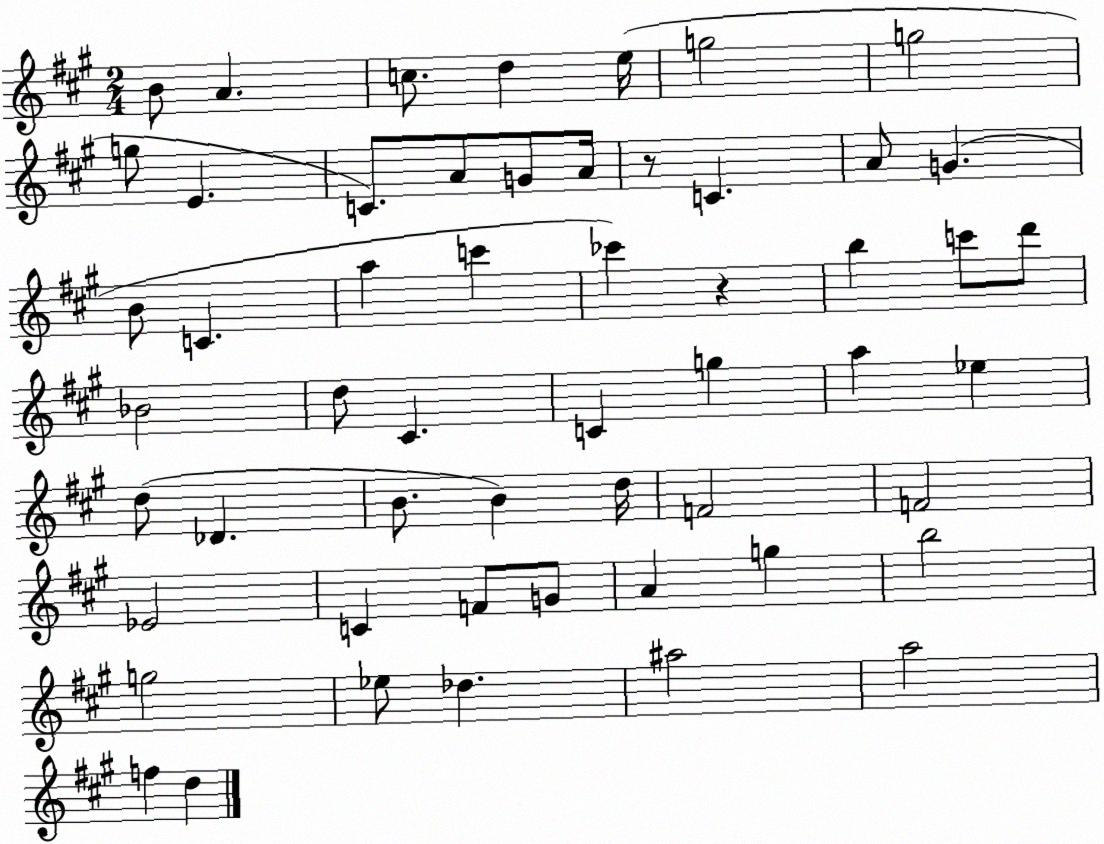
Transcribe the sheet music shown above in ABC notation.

X:1
T:
M:2/4
L:1/8
K:A
B A3 | =c3/2 d2 (e/2 | =g4 | =g4 |
=g E3 | =C3/2) A =G A/2 | z =C3 | A (=G3 |
B =C3 | a2 =c'2 | _c'2) z2 | b2 =c' d' |
_B4 | d C3 | =C2 =g2 | a2 _e2 |
(d _D3 | B3/2 B2) d/2 | =F4 | =F4 |
_E4 | =C2 =F =G | A2 =g2 | b4 |
=g4 | _e _d3 | ^a4 | a4 |
=f2 d2 |]